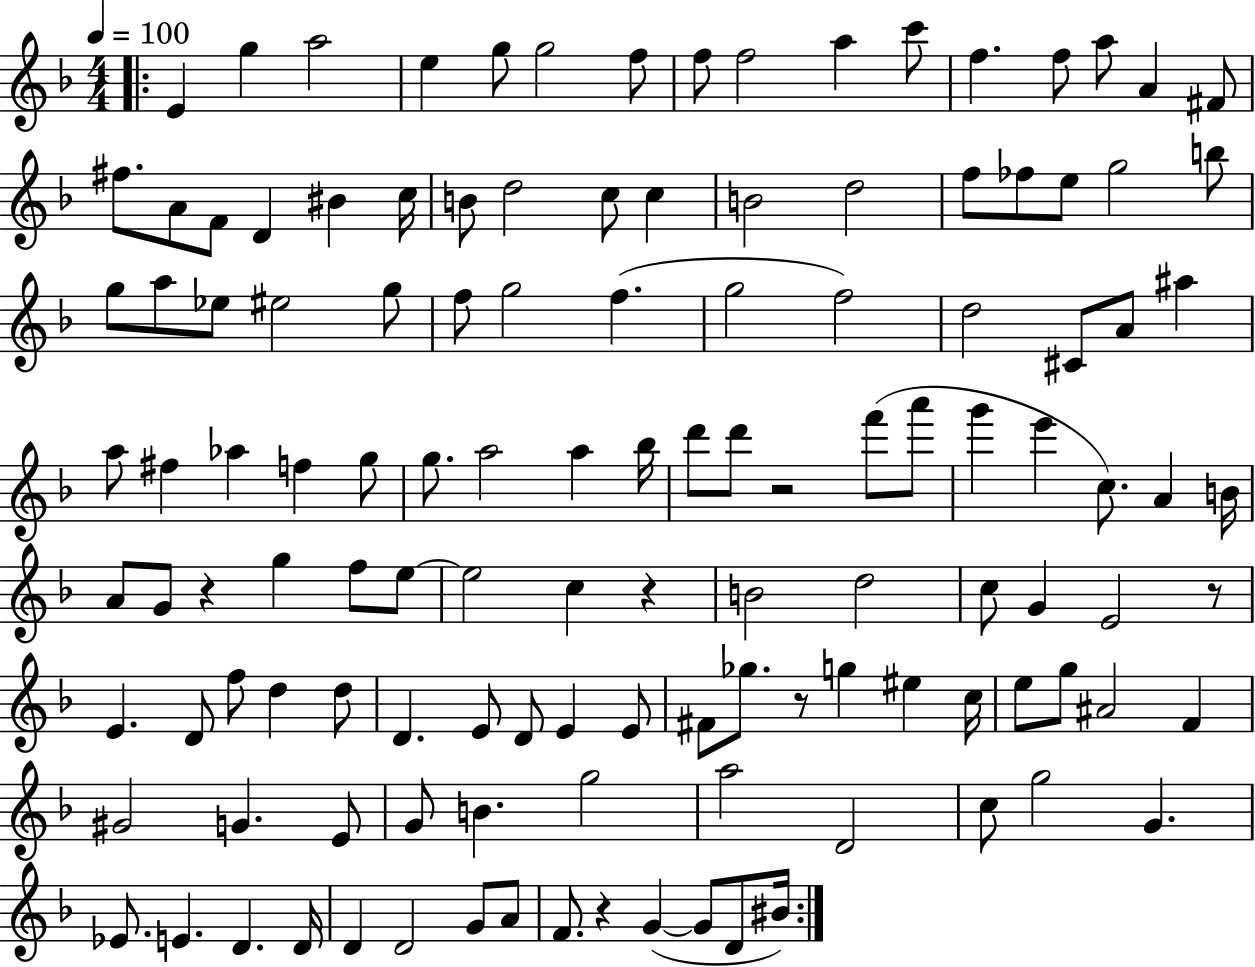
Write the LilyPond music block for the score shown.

{
  \clef treble
  \numericTimeSignature
  \time 4/4
  \key f \major
  \tempo 4 = 100
  \repeat volta 2 { \bar ".|:" e'4 g''4 a''2 | e''4 g''8 g''2 f''8 | f''8 f''2 a''4 c'''8 | f''4. f''8 a''8 a'4 fis'8 | \break fis''8. a'8 f'8 d'4 bis'4 c''16 | b'8 d''2 c''8 c''4 | b'2 d''2 | f''8 fes''8 e''8 g''2 b''8 | \break g''8 a''8 ees''8 eis''2 g''8 | f''8 g''2 f''4.( | g''2 f''2) | d''2 cis'8 a'8 ais''4 | \break a''8 fis''4 aes''4 f''4 g''8 | g''8. a''2 a''4 bes''16 | d'''8 d'''8 r2 f'''8( a'''8 | g'''4 e'''4 c''8.) a'4 b'16 | \break a'8 g'8 r4 g''4 f''8 e''8~ | e''2 c''4 r4 | b'2 d''2 | c''8 g'4 e'2 r8 | \break e'4. d'8 f''8 d''4 d''8 | d'4. e'8 d'8 e'4 e'8 | fis'8 ges''8. r8 g''4 eis''4 c''16 | e''8 g''8 ais'2 f'4 | \break gis'2 g'4. e'8 | g'8 b'4. g''2 | a''2 d'2 | c''8 g''2 g'4. | \break ees'8. e'4. d'4. d'16 | d'4 d'2 g'8 a'8 | f'8. r4 g'4~( g'8 d'8 bis'16) | }
}